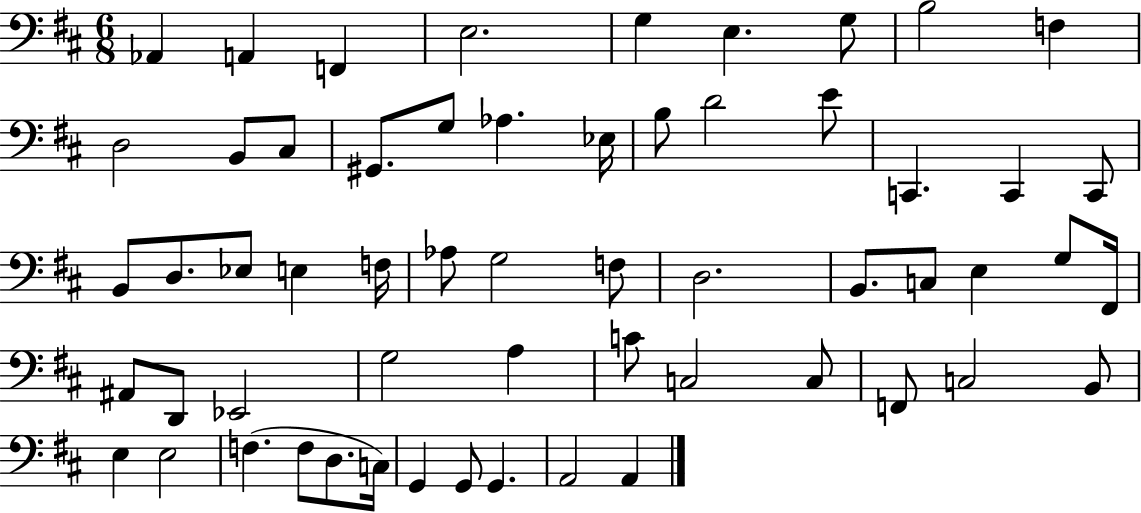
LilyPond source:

{
  \clef bass
  \numericTimeSignature
  \time 6/8
  \key d \major
  aes,4 a,4 f,4 | e2. | g4 e4. g8 | b2 f4 | \break d2 b,8 cis8 | gis,8. g8 aes4. ees16 | b8 d'2 e'8 | c,4. c,4 c,8 | \break b,8 d8. ees8 e4 f16 | aes8 g2 f8 | d2. | b,8. c8 e4 g8 fis,16 | \break ais,8 d,8 ees,2 | g2 a4 | c'8 c2 c8 | f,8 c2 b,8 | \break e4 e2 | f4.( f8 d8. c16) | g,4 g,8 g,4. | a,2 a,4 | \break \bar "|."
}